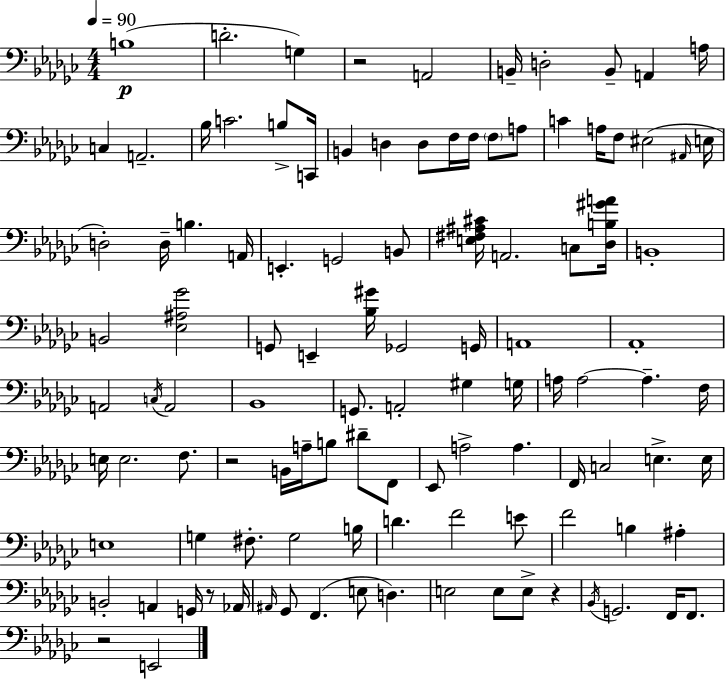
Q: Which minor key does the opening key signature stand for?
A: Eb minor